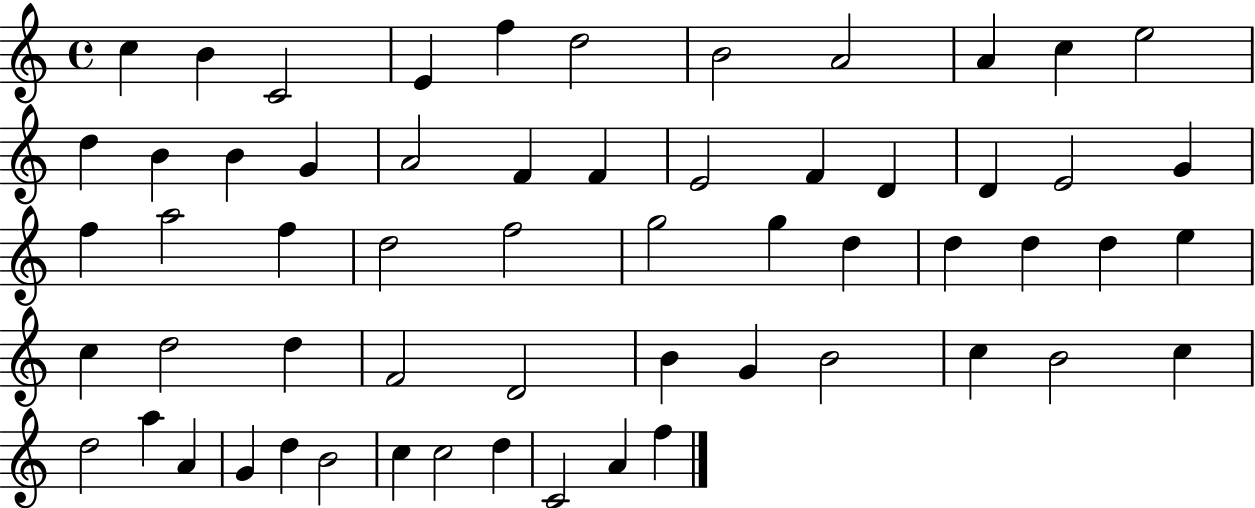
{
  \clef treble
  \time 4/4
  \defaultTimeSignature
  \key c \major
  c''4 b'4 c'2 | e'4 f''4 d''2 | b'2 a'2 | a'4 c''4 e''2 | \break d''4 b'4 b'4 g'4 | a'2 f'4 f'4 | e'2 f'4 d'4 | d'4 e'2 g'4 | \break f''4 a''2 f''4 | d''2 f''2 | g''2 g''4 d''4 | d''4 d''4 d''4 e''4 | \break c''4 d''2 d''4 | f'2 d'2 | b'4 g'4 b'2 | c''4 b'2 c''4 | \break d''2 a''4 a'4 | g'4 d''4 b'2 | c''4 c''2 d''4 | c'2 a'4 f''4 | \break \bar "|."
}